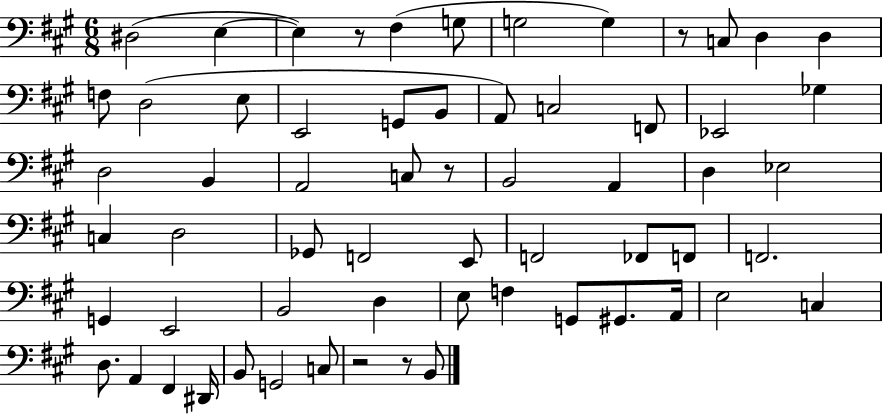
X:1
T:
M:6/8
L:1/8
K:A clef=bass
(^D,4 E,2- | E,2) z (F,2 =G, | =G,4 =G,2) | z =C, D,2 D,2 |
=F, (D,4 E, | E,,4 =G,, B,, | A,,) =C,4 =F,, | _E,,4 _G,2 |
D,4 B,,2 | A,,4 =C, z | B,,4 A,,2 | D,2 _E,4 |
=C,2 D,4 | _G,, =F,,4 E,, | =F,,4 _F,, =F,, | =F,,6 |
=G,,2 E,,4 | B,,4 D,2 | E, =F,2 =G,, ^G,,3/2 A,,/2 | E,4 =C,2 |
D,3/2 A,,2 F,,2 ^D,,/2 | B,, =G,,4 =C, | z4 z B,, |]